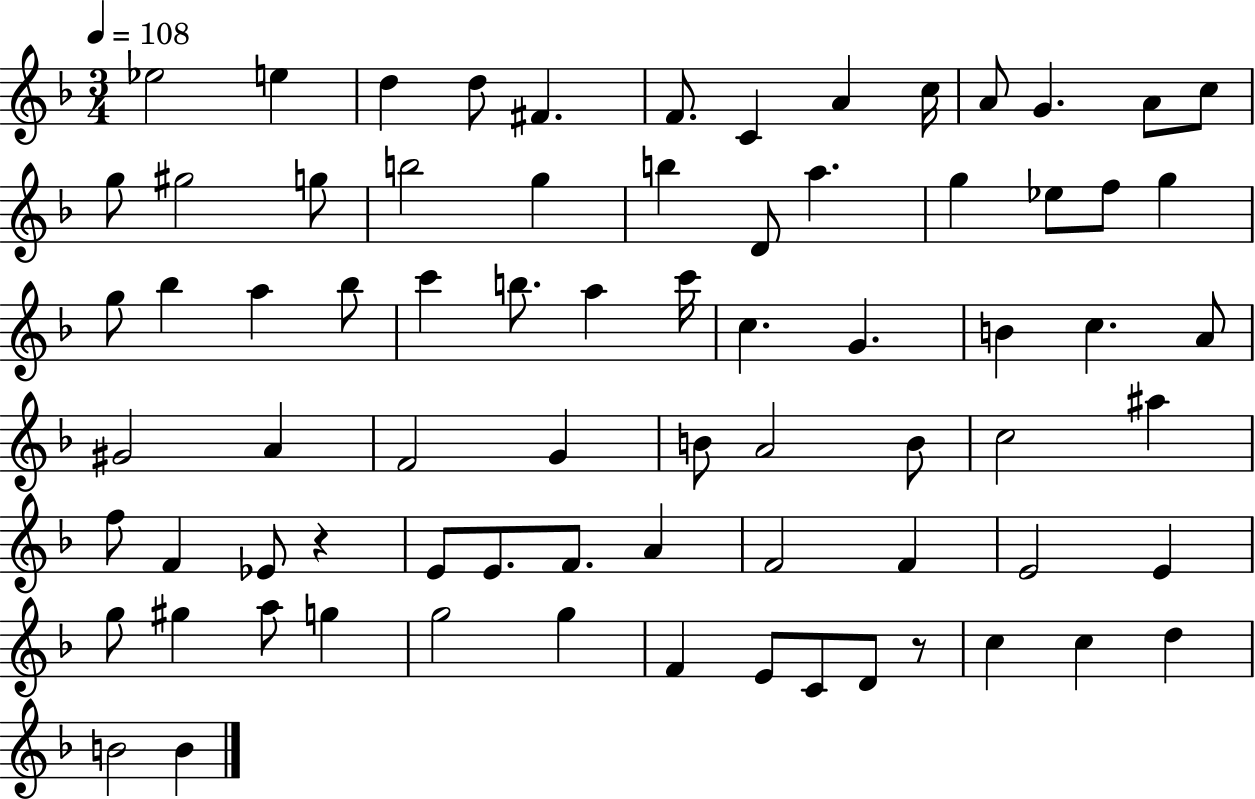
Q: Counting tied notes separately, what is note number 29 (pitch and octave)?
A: Bb5